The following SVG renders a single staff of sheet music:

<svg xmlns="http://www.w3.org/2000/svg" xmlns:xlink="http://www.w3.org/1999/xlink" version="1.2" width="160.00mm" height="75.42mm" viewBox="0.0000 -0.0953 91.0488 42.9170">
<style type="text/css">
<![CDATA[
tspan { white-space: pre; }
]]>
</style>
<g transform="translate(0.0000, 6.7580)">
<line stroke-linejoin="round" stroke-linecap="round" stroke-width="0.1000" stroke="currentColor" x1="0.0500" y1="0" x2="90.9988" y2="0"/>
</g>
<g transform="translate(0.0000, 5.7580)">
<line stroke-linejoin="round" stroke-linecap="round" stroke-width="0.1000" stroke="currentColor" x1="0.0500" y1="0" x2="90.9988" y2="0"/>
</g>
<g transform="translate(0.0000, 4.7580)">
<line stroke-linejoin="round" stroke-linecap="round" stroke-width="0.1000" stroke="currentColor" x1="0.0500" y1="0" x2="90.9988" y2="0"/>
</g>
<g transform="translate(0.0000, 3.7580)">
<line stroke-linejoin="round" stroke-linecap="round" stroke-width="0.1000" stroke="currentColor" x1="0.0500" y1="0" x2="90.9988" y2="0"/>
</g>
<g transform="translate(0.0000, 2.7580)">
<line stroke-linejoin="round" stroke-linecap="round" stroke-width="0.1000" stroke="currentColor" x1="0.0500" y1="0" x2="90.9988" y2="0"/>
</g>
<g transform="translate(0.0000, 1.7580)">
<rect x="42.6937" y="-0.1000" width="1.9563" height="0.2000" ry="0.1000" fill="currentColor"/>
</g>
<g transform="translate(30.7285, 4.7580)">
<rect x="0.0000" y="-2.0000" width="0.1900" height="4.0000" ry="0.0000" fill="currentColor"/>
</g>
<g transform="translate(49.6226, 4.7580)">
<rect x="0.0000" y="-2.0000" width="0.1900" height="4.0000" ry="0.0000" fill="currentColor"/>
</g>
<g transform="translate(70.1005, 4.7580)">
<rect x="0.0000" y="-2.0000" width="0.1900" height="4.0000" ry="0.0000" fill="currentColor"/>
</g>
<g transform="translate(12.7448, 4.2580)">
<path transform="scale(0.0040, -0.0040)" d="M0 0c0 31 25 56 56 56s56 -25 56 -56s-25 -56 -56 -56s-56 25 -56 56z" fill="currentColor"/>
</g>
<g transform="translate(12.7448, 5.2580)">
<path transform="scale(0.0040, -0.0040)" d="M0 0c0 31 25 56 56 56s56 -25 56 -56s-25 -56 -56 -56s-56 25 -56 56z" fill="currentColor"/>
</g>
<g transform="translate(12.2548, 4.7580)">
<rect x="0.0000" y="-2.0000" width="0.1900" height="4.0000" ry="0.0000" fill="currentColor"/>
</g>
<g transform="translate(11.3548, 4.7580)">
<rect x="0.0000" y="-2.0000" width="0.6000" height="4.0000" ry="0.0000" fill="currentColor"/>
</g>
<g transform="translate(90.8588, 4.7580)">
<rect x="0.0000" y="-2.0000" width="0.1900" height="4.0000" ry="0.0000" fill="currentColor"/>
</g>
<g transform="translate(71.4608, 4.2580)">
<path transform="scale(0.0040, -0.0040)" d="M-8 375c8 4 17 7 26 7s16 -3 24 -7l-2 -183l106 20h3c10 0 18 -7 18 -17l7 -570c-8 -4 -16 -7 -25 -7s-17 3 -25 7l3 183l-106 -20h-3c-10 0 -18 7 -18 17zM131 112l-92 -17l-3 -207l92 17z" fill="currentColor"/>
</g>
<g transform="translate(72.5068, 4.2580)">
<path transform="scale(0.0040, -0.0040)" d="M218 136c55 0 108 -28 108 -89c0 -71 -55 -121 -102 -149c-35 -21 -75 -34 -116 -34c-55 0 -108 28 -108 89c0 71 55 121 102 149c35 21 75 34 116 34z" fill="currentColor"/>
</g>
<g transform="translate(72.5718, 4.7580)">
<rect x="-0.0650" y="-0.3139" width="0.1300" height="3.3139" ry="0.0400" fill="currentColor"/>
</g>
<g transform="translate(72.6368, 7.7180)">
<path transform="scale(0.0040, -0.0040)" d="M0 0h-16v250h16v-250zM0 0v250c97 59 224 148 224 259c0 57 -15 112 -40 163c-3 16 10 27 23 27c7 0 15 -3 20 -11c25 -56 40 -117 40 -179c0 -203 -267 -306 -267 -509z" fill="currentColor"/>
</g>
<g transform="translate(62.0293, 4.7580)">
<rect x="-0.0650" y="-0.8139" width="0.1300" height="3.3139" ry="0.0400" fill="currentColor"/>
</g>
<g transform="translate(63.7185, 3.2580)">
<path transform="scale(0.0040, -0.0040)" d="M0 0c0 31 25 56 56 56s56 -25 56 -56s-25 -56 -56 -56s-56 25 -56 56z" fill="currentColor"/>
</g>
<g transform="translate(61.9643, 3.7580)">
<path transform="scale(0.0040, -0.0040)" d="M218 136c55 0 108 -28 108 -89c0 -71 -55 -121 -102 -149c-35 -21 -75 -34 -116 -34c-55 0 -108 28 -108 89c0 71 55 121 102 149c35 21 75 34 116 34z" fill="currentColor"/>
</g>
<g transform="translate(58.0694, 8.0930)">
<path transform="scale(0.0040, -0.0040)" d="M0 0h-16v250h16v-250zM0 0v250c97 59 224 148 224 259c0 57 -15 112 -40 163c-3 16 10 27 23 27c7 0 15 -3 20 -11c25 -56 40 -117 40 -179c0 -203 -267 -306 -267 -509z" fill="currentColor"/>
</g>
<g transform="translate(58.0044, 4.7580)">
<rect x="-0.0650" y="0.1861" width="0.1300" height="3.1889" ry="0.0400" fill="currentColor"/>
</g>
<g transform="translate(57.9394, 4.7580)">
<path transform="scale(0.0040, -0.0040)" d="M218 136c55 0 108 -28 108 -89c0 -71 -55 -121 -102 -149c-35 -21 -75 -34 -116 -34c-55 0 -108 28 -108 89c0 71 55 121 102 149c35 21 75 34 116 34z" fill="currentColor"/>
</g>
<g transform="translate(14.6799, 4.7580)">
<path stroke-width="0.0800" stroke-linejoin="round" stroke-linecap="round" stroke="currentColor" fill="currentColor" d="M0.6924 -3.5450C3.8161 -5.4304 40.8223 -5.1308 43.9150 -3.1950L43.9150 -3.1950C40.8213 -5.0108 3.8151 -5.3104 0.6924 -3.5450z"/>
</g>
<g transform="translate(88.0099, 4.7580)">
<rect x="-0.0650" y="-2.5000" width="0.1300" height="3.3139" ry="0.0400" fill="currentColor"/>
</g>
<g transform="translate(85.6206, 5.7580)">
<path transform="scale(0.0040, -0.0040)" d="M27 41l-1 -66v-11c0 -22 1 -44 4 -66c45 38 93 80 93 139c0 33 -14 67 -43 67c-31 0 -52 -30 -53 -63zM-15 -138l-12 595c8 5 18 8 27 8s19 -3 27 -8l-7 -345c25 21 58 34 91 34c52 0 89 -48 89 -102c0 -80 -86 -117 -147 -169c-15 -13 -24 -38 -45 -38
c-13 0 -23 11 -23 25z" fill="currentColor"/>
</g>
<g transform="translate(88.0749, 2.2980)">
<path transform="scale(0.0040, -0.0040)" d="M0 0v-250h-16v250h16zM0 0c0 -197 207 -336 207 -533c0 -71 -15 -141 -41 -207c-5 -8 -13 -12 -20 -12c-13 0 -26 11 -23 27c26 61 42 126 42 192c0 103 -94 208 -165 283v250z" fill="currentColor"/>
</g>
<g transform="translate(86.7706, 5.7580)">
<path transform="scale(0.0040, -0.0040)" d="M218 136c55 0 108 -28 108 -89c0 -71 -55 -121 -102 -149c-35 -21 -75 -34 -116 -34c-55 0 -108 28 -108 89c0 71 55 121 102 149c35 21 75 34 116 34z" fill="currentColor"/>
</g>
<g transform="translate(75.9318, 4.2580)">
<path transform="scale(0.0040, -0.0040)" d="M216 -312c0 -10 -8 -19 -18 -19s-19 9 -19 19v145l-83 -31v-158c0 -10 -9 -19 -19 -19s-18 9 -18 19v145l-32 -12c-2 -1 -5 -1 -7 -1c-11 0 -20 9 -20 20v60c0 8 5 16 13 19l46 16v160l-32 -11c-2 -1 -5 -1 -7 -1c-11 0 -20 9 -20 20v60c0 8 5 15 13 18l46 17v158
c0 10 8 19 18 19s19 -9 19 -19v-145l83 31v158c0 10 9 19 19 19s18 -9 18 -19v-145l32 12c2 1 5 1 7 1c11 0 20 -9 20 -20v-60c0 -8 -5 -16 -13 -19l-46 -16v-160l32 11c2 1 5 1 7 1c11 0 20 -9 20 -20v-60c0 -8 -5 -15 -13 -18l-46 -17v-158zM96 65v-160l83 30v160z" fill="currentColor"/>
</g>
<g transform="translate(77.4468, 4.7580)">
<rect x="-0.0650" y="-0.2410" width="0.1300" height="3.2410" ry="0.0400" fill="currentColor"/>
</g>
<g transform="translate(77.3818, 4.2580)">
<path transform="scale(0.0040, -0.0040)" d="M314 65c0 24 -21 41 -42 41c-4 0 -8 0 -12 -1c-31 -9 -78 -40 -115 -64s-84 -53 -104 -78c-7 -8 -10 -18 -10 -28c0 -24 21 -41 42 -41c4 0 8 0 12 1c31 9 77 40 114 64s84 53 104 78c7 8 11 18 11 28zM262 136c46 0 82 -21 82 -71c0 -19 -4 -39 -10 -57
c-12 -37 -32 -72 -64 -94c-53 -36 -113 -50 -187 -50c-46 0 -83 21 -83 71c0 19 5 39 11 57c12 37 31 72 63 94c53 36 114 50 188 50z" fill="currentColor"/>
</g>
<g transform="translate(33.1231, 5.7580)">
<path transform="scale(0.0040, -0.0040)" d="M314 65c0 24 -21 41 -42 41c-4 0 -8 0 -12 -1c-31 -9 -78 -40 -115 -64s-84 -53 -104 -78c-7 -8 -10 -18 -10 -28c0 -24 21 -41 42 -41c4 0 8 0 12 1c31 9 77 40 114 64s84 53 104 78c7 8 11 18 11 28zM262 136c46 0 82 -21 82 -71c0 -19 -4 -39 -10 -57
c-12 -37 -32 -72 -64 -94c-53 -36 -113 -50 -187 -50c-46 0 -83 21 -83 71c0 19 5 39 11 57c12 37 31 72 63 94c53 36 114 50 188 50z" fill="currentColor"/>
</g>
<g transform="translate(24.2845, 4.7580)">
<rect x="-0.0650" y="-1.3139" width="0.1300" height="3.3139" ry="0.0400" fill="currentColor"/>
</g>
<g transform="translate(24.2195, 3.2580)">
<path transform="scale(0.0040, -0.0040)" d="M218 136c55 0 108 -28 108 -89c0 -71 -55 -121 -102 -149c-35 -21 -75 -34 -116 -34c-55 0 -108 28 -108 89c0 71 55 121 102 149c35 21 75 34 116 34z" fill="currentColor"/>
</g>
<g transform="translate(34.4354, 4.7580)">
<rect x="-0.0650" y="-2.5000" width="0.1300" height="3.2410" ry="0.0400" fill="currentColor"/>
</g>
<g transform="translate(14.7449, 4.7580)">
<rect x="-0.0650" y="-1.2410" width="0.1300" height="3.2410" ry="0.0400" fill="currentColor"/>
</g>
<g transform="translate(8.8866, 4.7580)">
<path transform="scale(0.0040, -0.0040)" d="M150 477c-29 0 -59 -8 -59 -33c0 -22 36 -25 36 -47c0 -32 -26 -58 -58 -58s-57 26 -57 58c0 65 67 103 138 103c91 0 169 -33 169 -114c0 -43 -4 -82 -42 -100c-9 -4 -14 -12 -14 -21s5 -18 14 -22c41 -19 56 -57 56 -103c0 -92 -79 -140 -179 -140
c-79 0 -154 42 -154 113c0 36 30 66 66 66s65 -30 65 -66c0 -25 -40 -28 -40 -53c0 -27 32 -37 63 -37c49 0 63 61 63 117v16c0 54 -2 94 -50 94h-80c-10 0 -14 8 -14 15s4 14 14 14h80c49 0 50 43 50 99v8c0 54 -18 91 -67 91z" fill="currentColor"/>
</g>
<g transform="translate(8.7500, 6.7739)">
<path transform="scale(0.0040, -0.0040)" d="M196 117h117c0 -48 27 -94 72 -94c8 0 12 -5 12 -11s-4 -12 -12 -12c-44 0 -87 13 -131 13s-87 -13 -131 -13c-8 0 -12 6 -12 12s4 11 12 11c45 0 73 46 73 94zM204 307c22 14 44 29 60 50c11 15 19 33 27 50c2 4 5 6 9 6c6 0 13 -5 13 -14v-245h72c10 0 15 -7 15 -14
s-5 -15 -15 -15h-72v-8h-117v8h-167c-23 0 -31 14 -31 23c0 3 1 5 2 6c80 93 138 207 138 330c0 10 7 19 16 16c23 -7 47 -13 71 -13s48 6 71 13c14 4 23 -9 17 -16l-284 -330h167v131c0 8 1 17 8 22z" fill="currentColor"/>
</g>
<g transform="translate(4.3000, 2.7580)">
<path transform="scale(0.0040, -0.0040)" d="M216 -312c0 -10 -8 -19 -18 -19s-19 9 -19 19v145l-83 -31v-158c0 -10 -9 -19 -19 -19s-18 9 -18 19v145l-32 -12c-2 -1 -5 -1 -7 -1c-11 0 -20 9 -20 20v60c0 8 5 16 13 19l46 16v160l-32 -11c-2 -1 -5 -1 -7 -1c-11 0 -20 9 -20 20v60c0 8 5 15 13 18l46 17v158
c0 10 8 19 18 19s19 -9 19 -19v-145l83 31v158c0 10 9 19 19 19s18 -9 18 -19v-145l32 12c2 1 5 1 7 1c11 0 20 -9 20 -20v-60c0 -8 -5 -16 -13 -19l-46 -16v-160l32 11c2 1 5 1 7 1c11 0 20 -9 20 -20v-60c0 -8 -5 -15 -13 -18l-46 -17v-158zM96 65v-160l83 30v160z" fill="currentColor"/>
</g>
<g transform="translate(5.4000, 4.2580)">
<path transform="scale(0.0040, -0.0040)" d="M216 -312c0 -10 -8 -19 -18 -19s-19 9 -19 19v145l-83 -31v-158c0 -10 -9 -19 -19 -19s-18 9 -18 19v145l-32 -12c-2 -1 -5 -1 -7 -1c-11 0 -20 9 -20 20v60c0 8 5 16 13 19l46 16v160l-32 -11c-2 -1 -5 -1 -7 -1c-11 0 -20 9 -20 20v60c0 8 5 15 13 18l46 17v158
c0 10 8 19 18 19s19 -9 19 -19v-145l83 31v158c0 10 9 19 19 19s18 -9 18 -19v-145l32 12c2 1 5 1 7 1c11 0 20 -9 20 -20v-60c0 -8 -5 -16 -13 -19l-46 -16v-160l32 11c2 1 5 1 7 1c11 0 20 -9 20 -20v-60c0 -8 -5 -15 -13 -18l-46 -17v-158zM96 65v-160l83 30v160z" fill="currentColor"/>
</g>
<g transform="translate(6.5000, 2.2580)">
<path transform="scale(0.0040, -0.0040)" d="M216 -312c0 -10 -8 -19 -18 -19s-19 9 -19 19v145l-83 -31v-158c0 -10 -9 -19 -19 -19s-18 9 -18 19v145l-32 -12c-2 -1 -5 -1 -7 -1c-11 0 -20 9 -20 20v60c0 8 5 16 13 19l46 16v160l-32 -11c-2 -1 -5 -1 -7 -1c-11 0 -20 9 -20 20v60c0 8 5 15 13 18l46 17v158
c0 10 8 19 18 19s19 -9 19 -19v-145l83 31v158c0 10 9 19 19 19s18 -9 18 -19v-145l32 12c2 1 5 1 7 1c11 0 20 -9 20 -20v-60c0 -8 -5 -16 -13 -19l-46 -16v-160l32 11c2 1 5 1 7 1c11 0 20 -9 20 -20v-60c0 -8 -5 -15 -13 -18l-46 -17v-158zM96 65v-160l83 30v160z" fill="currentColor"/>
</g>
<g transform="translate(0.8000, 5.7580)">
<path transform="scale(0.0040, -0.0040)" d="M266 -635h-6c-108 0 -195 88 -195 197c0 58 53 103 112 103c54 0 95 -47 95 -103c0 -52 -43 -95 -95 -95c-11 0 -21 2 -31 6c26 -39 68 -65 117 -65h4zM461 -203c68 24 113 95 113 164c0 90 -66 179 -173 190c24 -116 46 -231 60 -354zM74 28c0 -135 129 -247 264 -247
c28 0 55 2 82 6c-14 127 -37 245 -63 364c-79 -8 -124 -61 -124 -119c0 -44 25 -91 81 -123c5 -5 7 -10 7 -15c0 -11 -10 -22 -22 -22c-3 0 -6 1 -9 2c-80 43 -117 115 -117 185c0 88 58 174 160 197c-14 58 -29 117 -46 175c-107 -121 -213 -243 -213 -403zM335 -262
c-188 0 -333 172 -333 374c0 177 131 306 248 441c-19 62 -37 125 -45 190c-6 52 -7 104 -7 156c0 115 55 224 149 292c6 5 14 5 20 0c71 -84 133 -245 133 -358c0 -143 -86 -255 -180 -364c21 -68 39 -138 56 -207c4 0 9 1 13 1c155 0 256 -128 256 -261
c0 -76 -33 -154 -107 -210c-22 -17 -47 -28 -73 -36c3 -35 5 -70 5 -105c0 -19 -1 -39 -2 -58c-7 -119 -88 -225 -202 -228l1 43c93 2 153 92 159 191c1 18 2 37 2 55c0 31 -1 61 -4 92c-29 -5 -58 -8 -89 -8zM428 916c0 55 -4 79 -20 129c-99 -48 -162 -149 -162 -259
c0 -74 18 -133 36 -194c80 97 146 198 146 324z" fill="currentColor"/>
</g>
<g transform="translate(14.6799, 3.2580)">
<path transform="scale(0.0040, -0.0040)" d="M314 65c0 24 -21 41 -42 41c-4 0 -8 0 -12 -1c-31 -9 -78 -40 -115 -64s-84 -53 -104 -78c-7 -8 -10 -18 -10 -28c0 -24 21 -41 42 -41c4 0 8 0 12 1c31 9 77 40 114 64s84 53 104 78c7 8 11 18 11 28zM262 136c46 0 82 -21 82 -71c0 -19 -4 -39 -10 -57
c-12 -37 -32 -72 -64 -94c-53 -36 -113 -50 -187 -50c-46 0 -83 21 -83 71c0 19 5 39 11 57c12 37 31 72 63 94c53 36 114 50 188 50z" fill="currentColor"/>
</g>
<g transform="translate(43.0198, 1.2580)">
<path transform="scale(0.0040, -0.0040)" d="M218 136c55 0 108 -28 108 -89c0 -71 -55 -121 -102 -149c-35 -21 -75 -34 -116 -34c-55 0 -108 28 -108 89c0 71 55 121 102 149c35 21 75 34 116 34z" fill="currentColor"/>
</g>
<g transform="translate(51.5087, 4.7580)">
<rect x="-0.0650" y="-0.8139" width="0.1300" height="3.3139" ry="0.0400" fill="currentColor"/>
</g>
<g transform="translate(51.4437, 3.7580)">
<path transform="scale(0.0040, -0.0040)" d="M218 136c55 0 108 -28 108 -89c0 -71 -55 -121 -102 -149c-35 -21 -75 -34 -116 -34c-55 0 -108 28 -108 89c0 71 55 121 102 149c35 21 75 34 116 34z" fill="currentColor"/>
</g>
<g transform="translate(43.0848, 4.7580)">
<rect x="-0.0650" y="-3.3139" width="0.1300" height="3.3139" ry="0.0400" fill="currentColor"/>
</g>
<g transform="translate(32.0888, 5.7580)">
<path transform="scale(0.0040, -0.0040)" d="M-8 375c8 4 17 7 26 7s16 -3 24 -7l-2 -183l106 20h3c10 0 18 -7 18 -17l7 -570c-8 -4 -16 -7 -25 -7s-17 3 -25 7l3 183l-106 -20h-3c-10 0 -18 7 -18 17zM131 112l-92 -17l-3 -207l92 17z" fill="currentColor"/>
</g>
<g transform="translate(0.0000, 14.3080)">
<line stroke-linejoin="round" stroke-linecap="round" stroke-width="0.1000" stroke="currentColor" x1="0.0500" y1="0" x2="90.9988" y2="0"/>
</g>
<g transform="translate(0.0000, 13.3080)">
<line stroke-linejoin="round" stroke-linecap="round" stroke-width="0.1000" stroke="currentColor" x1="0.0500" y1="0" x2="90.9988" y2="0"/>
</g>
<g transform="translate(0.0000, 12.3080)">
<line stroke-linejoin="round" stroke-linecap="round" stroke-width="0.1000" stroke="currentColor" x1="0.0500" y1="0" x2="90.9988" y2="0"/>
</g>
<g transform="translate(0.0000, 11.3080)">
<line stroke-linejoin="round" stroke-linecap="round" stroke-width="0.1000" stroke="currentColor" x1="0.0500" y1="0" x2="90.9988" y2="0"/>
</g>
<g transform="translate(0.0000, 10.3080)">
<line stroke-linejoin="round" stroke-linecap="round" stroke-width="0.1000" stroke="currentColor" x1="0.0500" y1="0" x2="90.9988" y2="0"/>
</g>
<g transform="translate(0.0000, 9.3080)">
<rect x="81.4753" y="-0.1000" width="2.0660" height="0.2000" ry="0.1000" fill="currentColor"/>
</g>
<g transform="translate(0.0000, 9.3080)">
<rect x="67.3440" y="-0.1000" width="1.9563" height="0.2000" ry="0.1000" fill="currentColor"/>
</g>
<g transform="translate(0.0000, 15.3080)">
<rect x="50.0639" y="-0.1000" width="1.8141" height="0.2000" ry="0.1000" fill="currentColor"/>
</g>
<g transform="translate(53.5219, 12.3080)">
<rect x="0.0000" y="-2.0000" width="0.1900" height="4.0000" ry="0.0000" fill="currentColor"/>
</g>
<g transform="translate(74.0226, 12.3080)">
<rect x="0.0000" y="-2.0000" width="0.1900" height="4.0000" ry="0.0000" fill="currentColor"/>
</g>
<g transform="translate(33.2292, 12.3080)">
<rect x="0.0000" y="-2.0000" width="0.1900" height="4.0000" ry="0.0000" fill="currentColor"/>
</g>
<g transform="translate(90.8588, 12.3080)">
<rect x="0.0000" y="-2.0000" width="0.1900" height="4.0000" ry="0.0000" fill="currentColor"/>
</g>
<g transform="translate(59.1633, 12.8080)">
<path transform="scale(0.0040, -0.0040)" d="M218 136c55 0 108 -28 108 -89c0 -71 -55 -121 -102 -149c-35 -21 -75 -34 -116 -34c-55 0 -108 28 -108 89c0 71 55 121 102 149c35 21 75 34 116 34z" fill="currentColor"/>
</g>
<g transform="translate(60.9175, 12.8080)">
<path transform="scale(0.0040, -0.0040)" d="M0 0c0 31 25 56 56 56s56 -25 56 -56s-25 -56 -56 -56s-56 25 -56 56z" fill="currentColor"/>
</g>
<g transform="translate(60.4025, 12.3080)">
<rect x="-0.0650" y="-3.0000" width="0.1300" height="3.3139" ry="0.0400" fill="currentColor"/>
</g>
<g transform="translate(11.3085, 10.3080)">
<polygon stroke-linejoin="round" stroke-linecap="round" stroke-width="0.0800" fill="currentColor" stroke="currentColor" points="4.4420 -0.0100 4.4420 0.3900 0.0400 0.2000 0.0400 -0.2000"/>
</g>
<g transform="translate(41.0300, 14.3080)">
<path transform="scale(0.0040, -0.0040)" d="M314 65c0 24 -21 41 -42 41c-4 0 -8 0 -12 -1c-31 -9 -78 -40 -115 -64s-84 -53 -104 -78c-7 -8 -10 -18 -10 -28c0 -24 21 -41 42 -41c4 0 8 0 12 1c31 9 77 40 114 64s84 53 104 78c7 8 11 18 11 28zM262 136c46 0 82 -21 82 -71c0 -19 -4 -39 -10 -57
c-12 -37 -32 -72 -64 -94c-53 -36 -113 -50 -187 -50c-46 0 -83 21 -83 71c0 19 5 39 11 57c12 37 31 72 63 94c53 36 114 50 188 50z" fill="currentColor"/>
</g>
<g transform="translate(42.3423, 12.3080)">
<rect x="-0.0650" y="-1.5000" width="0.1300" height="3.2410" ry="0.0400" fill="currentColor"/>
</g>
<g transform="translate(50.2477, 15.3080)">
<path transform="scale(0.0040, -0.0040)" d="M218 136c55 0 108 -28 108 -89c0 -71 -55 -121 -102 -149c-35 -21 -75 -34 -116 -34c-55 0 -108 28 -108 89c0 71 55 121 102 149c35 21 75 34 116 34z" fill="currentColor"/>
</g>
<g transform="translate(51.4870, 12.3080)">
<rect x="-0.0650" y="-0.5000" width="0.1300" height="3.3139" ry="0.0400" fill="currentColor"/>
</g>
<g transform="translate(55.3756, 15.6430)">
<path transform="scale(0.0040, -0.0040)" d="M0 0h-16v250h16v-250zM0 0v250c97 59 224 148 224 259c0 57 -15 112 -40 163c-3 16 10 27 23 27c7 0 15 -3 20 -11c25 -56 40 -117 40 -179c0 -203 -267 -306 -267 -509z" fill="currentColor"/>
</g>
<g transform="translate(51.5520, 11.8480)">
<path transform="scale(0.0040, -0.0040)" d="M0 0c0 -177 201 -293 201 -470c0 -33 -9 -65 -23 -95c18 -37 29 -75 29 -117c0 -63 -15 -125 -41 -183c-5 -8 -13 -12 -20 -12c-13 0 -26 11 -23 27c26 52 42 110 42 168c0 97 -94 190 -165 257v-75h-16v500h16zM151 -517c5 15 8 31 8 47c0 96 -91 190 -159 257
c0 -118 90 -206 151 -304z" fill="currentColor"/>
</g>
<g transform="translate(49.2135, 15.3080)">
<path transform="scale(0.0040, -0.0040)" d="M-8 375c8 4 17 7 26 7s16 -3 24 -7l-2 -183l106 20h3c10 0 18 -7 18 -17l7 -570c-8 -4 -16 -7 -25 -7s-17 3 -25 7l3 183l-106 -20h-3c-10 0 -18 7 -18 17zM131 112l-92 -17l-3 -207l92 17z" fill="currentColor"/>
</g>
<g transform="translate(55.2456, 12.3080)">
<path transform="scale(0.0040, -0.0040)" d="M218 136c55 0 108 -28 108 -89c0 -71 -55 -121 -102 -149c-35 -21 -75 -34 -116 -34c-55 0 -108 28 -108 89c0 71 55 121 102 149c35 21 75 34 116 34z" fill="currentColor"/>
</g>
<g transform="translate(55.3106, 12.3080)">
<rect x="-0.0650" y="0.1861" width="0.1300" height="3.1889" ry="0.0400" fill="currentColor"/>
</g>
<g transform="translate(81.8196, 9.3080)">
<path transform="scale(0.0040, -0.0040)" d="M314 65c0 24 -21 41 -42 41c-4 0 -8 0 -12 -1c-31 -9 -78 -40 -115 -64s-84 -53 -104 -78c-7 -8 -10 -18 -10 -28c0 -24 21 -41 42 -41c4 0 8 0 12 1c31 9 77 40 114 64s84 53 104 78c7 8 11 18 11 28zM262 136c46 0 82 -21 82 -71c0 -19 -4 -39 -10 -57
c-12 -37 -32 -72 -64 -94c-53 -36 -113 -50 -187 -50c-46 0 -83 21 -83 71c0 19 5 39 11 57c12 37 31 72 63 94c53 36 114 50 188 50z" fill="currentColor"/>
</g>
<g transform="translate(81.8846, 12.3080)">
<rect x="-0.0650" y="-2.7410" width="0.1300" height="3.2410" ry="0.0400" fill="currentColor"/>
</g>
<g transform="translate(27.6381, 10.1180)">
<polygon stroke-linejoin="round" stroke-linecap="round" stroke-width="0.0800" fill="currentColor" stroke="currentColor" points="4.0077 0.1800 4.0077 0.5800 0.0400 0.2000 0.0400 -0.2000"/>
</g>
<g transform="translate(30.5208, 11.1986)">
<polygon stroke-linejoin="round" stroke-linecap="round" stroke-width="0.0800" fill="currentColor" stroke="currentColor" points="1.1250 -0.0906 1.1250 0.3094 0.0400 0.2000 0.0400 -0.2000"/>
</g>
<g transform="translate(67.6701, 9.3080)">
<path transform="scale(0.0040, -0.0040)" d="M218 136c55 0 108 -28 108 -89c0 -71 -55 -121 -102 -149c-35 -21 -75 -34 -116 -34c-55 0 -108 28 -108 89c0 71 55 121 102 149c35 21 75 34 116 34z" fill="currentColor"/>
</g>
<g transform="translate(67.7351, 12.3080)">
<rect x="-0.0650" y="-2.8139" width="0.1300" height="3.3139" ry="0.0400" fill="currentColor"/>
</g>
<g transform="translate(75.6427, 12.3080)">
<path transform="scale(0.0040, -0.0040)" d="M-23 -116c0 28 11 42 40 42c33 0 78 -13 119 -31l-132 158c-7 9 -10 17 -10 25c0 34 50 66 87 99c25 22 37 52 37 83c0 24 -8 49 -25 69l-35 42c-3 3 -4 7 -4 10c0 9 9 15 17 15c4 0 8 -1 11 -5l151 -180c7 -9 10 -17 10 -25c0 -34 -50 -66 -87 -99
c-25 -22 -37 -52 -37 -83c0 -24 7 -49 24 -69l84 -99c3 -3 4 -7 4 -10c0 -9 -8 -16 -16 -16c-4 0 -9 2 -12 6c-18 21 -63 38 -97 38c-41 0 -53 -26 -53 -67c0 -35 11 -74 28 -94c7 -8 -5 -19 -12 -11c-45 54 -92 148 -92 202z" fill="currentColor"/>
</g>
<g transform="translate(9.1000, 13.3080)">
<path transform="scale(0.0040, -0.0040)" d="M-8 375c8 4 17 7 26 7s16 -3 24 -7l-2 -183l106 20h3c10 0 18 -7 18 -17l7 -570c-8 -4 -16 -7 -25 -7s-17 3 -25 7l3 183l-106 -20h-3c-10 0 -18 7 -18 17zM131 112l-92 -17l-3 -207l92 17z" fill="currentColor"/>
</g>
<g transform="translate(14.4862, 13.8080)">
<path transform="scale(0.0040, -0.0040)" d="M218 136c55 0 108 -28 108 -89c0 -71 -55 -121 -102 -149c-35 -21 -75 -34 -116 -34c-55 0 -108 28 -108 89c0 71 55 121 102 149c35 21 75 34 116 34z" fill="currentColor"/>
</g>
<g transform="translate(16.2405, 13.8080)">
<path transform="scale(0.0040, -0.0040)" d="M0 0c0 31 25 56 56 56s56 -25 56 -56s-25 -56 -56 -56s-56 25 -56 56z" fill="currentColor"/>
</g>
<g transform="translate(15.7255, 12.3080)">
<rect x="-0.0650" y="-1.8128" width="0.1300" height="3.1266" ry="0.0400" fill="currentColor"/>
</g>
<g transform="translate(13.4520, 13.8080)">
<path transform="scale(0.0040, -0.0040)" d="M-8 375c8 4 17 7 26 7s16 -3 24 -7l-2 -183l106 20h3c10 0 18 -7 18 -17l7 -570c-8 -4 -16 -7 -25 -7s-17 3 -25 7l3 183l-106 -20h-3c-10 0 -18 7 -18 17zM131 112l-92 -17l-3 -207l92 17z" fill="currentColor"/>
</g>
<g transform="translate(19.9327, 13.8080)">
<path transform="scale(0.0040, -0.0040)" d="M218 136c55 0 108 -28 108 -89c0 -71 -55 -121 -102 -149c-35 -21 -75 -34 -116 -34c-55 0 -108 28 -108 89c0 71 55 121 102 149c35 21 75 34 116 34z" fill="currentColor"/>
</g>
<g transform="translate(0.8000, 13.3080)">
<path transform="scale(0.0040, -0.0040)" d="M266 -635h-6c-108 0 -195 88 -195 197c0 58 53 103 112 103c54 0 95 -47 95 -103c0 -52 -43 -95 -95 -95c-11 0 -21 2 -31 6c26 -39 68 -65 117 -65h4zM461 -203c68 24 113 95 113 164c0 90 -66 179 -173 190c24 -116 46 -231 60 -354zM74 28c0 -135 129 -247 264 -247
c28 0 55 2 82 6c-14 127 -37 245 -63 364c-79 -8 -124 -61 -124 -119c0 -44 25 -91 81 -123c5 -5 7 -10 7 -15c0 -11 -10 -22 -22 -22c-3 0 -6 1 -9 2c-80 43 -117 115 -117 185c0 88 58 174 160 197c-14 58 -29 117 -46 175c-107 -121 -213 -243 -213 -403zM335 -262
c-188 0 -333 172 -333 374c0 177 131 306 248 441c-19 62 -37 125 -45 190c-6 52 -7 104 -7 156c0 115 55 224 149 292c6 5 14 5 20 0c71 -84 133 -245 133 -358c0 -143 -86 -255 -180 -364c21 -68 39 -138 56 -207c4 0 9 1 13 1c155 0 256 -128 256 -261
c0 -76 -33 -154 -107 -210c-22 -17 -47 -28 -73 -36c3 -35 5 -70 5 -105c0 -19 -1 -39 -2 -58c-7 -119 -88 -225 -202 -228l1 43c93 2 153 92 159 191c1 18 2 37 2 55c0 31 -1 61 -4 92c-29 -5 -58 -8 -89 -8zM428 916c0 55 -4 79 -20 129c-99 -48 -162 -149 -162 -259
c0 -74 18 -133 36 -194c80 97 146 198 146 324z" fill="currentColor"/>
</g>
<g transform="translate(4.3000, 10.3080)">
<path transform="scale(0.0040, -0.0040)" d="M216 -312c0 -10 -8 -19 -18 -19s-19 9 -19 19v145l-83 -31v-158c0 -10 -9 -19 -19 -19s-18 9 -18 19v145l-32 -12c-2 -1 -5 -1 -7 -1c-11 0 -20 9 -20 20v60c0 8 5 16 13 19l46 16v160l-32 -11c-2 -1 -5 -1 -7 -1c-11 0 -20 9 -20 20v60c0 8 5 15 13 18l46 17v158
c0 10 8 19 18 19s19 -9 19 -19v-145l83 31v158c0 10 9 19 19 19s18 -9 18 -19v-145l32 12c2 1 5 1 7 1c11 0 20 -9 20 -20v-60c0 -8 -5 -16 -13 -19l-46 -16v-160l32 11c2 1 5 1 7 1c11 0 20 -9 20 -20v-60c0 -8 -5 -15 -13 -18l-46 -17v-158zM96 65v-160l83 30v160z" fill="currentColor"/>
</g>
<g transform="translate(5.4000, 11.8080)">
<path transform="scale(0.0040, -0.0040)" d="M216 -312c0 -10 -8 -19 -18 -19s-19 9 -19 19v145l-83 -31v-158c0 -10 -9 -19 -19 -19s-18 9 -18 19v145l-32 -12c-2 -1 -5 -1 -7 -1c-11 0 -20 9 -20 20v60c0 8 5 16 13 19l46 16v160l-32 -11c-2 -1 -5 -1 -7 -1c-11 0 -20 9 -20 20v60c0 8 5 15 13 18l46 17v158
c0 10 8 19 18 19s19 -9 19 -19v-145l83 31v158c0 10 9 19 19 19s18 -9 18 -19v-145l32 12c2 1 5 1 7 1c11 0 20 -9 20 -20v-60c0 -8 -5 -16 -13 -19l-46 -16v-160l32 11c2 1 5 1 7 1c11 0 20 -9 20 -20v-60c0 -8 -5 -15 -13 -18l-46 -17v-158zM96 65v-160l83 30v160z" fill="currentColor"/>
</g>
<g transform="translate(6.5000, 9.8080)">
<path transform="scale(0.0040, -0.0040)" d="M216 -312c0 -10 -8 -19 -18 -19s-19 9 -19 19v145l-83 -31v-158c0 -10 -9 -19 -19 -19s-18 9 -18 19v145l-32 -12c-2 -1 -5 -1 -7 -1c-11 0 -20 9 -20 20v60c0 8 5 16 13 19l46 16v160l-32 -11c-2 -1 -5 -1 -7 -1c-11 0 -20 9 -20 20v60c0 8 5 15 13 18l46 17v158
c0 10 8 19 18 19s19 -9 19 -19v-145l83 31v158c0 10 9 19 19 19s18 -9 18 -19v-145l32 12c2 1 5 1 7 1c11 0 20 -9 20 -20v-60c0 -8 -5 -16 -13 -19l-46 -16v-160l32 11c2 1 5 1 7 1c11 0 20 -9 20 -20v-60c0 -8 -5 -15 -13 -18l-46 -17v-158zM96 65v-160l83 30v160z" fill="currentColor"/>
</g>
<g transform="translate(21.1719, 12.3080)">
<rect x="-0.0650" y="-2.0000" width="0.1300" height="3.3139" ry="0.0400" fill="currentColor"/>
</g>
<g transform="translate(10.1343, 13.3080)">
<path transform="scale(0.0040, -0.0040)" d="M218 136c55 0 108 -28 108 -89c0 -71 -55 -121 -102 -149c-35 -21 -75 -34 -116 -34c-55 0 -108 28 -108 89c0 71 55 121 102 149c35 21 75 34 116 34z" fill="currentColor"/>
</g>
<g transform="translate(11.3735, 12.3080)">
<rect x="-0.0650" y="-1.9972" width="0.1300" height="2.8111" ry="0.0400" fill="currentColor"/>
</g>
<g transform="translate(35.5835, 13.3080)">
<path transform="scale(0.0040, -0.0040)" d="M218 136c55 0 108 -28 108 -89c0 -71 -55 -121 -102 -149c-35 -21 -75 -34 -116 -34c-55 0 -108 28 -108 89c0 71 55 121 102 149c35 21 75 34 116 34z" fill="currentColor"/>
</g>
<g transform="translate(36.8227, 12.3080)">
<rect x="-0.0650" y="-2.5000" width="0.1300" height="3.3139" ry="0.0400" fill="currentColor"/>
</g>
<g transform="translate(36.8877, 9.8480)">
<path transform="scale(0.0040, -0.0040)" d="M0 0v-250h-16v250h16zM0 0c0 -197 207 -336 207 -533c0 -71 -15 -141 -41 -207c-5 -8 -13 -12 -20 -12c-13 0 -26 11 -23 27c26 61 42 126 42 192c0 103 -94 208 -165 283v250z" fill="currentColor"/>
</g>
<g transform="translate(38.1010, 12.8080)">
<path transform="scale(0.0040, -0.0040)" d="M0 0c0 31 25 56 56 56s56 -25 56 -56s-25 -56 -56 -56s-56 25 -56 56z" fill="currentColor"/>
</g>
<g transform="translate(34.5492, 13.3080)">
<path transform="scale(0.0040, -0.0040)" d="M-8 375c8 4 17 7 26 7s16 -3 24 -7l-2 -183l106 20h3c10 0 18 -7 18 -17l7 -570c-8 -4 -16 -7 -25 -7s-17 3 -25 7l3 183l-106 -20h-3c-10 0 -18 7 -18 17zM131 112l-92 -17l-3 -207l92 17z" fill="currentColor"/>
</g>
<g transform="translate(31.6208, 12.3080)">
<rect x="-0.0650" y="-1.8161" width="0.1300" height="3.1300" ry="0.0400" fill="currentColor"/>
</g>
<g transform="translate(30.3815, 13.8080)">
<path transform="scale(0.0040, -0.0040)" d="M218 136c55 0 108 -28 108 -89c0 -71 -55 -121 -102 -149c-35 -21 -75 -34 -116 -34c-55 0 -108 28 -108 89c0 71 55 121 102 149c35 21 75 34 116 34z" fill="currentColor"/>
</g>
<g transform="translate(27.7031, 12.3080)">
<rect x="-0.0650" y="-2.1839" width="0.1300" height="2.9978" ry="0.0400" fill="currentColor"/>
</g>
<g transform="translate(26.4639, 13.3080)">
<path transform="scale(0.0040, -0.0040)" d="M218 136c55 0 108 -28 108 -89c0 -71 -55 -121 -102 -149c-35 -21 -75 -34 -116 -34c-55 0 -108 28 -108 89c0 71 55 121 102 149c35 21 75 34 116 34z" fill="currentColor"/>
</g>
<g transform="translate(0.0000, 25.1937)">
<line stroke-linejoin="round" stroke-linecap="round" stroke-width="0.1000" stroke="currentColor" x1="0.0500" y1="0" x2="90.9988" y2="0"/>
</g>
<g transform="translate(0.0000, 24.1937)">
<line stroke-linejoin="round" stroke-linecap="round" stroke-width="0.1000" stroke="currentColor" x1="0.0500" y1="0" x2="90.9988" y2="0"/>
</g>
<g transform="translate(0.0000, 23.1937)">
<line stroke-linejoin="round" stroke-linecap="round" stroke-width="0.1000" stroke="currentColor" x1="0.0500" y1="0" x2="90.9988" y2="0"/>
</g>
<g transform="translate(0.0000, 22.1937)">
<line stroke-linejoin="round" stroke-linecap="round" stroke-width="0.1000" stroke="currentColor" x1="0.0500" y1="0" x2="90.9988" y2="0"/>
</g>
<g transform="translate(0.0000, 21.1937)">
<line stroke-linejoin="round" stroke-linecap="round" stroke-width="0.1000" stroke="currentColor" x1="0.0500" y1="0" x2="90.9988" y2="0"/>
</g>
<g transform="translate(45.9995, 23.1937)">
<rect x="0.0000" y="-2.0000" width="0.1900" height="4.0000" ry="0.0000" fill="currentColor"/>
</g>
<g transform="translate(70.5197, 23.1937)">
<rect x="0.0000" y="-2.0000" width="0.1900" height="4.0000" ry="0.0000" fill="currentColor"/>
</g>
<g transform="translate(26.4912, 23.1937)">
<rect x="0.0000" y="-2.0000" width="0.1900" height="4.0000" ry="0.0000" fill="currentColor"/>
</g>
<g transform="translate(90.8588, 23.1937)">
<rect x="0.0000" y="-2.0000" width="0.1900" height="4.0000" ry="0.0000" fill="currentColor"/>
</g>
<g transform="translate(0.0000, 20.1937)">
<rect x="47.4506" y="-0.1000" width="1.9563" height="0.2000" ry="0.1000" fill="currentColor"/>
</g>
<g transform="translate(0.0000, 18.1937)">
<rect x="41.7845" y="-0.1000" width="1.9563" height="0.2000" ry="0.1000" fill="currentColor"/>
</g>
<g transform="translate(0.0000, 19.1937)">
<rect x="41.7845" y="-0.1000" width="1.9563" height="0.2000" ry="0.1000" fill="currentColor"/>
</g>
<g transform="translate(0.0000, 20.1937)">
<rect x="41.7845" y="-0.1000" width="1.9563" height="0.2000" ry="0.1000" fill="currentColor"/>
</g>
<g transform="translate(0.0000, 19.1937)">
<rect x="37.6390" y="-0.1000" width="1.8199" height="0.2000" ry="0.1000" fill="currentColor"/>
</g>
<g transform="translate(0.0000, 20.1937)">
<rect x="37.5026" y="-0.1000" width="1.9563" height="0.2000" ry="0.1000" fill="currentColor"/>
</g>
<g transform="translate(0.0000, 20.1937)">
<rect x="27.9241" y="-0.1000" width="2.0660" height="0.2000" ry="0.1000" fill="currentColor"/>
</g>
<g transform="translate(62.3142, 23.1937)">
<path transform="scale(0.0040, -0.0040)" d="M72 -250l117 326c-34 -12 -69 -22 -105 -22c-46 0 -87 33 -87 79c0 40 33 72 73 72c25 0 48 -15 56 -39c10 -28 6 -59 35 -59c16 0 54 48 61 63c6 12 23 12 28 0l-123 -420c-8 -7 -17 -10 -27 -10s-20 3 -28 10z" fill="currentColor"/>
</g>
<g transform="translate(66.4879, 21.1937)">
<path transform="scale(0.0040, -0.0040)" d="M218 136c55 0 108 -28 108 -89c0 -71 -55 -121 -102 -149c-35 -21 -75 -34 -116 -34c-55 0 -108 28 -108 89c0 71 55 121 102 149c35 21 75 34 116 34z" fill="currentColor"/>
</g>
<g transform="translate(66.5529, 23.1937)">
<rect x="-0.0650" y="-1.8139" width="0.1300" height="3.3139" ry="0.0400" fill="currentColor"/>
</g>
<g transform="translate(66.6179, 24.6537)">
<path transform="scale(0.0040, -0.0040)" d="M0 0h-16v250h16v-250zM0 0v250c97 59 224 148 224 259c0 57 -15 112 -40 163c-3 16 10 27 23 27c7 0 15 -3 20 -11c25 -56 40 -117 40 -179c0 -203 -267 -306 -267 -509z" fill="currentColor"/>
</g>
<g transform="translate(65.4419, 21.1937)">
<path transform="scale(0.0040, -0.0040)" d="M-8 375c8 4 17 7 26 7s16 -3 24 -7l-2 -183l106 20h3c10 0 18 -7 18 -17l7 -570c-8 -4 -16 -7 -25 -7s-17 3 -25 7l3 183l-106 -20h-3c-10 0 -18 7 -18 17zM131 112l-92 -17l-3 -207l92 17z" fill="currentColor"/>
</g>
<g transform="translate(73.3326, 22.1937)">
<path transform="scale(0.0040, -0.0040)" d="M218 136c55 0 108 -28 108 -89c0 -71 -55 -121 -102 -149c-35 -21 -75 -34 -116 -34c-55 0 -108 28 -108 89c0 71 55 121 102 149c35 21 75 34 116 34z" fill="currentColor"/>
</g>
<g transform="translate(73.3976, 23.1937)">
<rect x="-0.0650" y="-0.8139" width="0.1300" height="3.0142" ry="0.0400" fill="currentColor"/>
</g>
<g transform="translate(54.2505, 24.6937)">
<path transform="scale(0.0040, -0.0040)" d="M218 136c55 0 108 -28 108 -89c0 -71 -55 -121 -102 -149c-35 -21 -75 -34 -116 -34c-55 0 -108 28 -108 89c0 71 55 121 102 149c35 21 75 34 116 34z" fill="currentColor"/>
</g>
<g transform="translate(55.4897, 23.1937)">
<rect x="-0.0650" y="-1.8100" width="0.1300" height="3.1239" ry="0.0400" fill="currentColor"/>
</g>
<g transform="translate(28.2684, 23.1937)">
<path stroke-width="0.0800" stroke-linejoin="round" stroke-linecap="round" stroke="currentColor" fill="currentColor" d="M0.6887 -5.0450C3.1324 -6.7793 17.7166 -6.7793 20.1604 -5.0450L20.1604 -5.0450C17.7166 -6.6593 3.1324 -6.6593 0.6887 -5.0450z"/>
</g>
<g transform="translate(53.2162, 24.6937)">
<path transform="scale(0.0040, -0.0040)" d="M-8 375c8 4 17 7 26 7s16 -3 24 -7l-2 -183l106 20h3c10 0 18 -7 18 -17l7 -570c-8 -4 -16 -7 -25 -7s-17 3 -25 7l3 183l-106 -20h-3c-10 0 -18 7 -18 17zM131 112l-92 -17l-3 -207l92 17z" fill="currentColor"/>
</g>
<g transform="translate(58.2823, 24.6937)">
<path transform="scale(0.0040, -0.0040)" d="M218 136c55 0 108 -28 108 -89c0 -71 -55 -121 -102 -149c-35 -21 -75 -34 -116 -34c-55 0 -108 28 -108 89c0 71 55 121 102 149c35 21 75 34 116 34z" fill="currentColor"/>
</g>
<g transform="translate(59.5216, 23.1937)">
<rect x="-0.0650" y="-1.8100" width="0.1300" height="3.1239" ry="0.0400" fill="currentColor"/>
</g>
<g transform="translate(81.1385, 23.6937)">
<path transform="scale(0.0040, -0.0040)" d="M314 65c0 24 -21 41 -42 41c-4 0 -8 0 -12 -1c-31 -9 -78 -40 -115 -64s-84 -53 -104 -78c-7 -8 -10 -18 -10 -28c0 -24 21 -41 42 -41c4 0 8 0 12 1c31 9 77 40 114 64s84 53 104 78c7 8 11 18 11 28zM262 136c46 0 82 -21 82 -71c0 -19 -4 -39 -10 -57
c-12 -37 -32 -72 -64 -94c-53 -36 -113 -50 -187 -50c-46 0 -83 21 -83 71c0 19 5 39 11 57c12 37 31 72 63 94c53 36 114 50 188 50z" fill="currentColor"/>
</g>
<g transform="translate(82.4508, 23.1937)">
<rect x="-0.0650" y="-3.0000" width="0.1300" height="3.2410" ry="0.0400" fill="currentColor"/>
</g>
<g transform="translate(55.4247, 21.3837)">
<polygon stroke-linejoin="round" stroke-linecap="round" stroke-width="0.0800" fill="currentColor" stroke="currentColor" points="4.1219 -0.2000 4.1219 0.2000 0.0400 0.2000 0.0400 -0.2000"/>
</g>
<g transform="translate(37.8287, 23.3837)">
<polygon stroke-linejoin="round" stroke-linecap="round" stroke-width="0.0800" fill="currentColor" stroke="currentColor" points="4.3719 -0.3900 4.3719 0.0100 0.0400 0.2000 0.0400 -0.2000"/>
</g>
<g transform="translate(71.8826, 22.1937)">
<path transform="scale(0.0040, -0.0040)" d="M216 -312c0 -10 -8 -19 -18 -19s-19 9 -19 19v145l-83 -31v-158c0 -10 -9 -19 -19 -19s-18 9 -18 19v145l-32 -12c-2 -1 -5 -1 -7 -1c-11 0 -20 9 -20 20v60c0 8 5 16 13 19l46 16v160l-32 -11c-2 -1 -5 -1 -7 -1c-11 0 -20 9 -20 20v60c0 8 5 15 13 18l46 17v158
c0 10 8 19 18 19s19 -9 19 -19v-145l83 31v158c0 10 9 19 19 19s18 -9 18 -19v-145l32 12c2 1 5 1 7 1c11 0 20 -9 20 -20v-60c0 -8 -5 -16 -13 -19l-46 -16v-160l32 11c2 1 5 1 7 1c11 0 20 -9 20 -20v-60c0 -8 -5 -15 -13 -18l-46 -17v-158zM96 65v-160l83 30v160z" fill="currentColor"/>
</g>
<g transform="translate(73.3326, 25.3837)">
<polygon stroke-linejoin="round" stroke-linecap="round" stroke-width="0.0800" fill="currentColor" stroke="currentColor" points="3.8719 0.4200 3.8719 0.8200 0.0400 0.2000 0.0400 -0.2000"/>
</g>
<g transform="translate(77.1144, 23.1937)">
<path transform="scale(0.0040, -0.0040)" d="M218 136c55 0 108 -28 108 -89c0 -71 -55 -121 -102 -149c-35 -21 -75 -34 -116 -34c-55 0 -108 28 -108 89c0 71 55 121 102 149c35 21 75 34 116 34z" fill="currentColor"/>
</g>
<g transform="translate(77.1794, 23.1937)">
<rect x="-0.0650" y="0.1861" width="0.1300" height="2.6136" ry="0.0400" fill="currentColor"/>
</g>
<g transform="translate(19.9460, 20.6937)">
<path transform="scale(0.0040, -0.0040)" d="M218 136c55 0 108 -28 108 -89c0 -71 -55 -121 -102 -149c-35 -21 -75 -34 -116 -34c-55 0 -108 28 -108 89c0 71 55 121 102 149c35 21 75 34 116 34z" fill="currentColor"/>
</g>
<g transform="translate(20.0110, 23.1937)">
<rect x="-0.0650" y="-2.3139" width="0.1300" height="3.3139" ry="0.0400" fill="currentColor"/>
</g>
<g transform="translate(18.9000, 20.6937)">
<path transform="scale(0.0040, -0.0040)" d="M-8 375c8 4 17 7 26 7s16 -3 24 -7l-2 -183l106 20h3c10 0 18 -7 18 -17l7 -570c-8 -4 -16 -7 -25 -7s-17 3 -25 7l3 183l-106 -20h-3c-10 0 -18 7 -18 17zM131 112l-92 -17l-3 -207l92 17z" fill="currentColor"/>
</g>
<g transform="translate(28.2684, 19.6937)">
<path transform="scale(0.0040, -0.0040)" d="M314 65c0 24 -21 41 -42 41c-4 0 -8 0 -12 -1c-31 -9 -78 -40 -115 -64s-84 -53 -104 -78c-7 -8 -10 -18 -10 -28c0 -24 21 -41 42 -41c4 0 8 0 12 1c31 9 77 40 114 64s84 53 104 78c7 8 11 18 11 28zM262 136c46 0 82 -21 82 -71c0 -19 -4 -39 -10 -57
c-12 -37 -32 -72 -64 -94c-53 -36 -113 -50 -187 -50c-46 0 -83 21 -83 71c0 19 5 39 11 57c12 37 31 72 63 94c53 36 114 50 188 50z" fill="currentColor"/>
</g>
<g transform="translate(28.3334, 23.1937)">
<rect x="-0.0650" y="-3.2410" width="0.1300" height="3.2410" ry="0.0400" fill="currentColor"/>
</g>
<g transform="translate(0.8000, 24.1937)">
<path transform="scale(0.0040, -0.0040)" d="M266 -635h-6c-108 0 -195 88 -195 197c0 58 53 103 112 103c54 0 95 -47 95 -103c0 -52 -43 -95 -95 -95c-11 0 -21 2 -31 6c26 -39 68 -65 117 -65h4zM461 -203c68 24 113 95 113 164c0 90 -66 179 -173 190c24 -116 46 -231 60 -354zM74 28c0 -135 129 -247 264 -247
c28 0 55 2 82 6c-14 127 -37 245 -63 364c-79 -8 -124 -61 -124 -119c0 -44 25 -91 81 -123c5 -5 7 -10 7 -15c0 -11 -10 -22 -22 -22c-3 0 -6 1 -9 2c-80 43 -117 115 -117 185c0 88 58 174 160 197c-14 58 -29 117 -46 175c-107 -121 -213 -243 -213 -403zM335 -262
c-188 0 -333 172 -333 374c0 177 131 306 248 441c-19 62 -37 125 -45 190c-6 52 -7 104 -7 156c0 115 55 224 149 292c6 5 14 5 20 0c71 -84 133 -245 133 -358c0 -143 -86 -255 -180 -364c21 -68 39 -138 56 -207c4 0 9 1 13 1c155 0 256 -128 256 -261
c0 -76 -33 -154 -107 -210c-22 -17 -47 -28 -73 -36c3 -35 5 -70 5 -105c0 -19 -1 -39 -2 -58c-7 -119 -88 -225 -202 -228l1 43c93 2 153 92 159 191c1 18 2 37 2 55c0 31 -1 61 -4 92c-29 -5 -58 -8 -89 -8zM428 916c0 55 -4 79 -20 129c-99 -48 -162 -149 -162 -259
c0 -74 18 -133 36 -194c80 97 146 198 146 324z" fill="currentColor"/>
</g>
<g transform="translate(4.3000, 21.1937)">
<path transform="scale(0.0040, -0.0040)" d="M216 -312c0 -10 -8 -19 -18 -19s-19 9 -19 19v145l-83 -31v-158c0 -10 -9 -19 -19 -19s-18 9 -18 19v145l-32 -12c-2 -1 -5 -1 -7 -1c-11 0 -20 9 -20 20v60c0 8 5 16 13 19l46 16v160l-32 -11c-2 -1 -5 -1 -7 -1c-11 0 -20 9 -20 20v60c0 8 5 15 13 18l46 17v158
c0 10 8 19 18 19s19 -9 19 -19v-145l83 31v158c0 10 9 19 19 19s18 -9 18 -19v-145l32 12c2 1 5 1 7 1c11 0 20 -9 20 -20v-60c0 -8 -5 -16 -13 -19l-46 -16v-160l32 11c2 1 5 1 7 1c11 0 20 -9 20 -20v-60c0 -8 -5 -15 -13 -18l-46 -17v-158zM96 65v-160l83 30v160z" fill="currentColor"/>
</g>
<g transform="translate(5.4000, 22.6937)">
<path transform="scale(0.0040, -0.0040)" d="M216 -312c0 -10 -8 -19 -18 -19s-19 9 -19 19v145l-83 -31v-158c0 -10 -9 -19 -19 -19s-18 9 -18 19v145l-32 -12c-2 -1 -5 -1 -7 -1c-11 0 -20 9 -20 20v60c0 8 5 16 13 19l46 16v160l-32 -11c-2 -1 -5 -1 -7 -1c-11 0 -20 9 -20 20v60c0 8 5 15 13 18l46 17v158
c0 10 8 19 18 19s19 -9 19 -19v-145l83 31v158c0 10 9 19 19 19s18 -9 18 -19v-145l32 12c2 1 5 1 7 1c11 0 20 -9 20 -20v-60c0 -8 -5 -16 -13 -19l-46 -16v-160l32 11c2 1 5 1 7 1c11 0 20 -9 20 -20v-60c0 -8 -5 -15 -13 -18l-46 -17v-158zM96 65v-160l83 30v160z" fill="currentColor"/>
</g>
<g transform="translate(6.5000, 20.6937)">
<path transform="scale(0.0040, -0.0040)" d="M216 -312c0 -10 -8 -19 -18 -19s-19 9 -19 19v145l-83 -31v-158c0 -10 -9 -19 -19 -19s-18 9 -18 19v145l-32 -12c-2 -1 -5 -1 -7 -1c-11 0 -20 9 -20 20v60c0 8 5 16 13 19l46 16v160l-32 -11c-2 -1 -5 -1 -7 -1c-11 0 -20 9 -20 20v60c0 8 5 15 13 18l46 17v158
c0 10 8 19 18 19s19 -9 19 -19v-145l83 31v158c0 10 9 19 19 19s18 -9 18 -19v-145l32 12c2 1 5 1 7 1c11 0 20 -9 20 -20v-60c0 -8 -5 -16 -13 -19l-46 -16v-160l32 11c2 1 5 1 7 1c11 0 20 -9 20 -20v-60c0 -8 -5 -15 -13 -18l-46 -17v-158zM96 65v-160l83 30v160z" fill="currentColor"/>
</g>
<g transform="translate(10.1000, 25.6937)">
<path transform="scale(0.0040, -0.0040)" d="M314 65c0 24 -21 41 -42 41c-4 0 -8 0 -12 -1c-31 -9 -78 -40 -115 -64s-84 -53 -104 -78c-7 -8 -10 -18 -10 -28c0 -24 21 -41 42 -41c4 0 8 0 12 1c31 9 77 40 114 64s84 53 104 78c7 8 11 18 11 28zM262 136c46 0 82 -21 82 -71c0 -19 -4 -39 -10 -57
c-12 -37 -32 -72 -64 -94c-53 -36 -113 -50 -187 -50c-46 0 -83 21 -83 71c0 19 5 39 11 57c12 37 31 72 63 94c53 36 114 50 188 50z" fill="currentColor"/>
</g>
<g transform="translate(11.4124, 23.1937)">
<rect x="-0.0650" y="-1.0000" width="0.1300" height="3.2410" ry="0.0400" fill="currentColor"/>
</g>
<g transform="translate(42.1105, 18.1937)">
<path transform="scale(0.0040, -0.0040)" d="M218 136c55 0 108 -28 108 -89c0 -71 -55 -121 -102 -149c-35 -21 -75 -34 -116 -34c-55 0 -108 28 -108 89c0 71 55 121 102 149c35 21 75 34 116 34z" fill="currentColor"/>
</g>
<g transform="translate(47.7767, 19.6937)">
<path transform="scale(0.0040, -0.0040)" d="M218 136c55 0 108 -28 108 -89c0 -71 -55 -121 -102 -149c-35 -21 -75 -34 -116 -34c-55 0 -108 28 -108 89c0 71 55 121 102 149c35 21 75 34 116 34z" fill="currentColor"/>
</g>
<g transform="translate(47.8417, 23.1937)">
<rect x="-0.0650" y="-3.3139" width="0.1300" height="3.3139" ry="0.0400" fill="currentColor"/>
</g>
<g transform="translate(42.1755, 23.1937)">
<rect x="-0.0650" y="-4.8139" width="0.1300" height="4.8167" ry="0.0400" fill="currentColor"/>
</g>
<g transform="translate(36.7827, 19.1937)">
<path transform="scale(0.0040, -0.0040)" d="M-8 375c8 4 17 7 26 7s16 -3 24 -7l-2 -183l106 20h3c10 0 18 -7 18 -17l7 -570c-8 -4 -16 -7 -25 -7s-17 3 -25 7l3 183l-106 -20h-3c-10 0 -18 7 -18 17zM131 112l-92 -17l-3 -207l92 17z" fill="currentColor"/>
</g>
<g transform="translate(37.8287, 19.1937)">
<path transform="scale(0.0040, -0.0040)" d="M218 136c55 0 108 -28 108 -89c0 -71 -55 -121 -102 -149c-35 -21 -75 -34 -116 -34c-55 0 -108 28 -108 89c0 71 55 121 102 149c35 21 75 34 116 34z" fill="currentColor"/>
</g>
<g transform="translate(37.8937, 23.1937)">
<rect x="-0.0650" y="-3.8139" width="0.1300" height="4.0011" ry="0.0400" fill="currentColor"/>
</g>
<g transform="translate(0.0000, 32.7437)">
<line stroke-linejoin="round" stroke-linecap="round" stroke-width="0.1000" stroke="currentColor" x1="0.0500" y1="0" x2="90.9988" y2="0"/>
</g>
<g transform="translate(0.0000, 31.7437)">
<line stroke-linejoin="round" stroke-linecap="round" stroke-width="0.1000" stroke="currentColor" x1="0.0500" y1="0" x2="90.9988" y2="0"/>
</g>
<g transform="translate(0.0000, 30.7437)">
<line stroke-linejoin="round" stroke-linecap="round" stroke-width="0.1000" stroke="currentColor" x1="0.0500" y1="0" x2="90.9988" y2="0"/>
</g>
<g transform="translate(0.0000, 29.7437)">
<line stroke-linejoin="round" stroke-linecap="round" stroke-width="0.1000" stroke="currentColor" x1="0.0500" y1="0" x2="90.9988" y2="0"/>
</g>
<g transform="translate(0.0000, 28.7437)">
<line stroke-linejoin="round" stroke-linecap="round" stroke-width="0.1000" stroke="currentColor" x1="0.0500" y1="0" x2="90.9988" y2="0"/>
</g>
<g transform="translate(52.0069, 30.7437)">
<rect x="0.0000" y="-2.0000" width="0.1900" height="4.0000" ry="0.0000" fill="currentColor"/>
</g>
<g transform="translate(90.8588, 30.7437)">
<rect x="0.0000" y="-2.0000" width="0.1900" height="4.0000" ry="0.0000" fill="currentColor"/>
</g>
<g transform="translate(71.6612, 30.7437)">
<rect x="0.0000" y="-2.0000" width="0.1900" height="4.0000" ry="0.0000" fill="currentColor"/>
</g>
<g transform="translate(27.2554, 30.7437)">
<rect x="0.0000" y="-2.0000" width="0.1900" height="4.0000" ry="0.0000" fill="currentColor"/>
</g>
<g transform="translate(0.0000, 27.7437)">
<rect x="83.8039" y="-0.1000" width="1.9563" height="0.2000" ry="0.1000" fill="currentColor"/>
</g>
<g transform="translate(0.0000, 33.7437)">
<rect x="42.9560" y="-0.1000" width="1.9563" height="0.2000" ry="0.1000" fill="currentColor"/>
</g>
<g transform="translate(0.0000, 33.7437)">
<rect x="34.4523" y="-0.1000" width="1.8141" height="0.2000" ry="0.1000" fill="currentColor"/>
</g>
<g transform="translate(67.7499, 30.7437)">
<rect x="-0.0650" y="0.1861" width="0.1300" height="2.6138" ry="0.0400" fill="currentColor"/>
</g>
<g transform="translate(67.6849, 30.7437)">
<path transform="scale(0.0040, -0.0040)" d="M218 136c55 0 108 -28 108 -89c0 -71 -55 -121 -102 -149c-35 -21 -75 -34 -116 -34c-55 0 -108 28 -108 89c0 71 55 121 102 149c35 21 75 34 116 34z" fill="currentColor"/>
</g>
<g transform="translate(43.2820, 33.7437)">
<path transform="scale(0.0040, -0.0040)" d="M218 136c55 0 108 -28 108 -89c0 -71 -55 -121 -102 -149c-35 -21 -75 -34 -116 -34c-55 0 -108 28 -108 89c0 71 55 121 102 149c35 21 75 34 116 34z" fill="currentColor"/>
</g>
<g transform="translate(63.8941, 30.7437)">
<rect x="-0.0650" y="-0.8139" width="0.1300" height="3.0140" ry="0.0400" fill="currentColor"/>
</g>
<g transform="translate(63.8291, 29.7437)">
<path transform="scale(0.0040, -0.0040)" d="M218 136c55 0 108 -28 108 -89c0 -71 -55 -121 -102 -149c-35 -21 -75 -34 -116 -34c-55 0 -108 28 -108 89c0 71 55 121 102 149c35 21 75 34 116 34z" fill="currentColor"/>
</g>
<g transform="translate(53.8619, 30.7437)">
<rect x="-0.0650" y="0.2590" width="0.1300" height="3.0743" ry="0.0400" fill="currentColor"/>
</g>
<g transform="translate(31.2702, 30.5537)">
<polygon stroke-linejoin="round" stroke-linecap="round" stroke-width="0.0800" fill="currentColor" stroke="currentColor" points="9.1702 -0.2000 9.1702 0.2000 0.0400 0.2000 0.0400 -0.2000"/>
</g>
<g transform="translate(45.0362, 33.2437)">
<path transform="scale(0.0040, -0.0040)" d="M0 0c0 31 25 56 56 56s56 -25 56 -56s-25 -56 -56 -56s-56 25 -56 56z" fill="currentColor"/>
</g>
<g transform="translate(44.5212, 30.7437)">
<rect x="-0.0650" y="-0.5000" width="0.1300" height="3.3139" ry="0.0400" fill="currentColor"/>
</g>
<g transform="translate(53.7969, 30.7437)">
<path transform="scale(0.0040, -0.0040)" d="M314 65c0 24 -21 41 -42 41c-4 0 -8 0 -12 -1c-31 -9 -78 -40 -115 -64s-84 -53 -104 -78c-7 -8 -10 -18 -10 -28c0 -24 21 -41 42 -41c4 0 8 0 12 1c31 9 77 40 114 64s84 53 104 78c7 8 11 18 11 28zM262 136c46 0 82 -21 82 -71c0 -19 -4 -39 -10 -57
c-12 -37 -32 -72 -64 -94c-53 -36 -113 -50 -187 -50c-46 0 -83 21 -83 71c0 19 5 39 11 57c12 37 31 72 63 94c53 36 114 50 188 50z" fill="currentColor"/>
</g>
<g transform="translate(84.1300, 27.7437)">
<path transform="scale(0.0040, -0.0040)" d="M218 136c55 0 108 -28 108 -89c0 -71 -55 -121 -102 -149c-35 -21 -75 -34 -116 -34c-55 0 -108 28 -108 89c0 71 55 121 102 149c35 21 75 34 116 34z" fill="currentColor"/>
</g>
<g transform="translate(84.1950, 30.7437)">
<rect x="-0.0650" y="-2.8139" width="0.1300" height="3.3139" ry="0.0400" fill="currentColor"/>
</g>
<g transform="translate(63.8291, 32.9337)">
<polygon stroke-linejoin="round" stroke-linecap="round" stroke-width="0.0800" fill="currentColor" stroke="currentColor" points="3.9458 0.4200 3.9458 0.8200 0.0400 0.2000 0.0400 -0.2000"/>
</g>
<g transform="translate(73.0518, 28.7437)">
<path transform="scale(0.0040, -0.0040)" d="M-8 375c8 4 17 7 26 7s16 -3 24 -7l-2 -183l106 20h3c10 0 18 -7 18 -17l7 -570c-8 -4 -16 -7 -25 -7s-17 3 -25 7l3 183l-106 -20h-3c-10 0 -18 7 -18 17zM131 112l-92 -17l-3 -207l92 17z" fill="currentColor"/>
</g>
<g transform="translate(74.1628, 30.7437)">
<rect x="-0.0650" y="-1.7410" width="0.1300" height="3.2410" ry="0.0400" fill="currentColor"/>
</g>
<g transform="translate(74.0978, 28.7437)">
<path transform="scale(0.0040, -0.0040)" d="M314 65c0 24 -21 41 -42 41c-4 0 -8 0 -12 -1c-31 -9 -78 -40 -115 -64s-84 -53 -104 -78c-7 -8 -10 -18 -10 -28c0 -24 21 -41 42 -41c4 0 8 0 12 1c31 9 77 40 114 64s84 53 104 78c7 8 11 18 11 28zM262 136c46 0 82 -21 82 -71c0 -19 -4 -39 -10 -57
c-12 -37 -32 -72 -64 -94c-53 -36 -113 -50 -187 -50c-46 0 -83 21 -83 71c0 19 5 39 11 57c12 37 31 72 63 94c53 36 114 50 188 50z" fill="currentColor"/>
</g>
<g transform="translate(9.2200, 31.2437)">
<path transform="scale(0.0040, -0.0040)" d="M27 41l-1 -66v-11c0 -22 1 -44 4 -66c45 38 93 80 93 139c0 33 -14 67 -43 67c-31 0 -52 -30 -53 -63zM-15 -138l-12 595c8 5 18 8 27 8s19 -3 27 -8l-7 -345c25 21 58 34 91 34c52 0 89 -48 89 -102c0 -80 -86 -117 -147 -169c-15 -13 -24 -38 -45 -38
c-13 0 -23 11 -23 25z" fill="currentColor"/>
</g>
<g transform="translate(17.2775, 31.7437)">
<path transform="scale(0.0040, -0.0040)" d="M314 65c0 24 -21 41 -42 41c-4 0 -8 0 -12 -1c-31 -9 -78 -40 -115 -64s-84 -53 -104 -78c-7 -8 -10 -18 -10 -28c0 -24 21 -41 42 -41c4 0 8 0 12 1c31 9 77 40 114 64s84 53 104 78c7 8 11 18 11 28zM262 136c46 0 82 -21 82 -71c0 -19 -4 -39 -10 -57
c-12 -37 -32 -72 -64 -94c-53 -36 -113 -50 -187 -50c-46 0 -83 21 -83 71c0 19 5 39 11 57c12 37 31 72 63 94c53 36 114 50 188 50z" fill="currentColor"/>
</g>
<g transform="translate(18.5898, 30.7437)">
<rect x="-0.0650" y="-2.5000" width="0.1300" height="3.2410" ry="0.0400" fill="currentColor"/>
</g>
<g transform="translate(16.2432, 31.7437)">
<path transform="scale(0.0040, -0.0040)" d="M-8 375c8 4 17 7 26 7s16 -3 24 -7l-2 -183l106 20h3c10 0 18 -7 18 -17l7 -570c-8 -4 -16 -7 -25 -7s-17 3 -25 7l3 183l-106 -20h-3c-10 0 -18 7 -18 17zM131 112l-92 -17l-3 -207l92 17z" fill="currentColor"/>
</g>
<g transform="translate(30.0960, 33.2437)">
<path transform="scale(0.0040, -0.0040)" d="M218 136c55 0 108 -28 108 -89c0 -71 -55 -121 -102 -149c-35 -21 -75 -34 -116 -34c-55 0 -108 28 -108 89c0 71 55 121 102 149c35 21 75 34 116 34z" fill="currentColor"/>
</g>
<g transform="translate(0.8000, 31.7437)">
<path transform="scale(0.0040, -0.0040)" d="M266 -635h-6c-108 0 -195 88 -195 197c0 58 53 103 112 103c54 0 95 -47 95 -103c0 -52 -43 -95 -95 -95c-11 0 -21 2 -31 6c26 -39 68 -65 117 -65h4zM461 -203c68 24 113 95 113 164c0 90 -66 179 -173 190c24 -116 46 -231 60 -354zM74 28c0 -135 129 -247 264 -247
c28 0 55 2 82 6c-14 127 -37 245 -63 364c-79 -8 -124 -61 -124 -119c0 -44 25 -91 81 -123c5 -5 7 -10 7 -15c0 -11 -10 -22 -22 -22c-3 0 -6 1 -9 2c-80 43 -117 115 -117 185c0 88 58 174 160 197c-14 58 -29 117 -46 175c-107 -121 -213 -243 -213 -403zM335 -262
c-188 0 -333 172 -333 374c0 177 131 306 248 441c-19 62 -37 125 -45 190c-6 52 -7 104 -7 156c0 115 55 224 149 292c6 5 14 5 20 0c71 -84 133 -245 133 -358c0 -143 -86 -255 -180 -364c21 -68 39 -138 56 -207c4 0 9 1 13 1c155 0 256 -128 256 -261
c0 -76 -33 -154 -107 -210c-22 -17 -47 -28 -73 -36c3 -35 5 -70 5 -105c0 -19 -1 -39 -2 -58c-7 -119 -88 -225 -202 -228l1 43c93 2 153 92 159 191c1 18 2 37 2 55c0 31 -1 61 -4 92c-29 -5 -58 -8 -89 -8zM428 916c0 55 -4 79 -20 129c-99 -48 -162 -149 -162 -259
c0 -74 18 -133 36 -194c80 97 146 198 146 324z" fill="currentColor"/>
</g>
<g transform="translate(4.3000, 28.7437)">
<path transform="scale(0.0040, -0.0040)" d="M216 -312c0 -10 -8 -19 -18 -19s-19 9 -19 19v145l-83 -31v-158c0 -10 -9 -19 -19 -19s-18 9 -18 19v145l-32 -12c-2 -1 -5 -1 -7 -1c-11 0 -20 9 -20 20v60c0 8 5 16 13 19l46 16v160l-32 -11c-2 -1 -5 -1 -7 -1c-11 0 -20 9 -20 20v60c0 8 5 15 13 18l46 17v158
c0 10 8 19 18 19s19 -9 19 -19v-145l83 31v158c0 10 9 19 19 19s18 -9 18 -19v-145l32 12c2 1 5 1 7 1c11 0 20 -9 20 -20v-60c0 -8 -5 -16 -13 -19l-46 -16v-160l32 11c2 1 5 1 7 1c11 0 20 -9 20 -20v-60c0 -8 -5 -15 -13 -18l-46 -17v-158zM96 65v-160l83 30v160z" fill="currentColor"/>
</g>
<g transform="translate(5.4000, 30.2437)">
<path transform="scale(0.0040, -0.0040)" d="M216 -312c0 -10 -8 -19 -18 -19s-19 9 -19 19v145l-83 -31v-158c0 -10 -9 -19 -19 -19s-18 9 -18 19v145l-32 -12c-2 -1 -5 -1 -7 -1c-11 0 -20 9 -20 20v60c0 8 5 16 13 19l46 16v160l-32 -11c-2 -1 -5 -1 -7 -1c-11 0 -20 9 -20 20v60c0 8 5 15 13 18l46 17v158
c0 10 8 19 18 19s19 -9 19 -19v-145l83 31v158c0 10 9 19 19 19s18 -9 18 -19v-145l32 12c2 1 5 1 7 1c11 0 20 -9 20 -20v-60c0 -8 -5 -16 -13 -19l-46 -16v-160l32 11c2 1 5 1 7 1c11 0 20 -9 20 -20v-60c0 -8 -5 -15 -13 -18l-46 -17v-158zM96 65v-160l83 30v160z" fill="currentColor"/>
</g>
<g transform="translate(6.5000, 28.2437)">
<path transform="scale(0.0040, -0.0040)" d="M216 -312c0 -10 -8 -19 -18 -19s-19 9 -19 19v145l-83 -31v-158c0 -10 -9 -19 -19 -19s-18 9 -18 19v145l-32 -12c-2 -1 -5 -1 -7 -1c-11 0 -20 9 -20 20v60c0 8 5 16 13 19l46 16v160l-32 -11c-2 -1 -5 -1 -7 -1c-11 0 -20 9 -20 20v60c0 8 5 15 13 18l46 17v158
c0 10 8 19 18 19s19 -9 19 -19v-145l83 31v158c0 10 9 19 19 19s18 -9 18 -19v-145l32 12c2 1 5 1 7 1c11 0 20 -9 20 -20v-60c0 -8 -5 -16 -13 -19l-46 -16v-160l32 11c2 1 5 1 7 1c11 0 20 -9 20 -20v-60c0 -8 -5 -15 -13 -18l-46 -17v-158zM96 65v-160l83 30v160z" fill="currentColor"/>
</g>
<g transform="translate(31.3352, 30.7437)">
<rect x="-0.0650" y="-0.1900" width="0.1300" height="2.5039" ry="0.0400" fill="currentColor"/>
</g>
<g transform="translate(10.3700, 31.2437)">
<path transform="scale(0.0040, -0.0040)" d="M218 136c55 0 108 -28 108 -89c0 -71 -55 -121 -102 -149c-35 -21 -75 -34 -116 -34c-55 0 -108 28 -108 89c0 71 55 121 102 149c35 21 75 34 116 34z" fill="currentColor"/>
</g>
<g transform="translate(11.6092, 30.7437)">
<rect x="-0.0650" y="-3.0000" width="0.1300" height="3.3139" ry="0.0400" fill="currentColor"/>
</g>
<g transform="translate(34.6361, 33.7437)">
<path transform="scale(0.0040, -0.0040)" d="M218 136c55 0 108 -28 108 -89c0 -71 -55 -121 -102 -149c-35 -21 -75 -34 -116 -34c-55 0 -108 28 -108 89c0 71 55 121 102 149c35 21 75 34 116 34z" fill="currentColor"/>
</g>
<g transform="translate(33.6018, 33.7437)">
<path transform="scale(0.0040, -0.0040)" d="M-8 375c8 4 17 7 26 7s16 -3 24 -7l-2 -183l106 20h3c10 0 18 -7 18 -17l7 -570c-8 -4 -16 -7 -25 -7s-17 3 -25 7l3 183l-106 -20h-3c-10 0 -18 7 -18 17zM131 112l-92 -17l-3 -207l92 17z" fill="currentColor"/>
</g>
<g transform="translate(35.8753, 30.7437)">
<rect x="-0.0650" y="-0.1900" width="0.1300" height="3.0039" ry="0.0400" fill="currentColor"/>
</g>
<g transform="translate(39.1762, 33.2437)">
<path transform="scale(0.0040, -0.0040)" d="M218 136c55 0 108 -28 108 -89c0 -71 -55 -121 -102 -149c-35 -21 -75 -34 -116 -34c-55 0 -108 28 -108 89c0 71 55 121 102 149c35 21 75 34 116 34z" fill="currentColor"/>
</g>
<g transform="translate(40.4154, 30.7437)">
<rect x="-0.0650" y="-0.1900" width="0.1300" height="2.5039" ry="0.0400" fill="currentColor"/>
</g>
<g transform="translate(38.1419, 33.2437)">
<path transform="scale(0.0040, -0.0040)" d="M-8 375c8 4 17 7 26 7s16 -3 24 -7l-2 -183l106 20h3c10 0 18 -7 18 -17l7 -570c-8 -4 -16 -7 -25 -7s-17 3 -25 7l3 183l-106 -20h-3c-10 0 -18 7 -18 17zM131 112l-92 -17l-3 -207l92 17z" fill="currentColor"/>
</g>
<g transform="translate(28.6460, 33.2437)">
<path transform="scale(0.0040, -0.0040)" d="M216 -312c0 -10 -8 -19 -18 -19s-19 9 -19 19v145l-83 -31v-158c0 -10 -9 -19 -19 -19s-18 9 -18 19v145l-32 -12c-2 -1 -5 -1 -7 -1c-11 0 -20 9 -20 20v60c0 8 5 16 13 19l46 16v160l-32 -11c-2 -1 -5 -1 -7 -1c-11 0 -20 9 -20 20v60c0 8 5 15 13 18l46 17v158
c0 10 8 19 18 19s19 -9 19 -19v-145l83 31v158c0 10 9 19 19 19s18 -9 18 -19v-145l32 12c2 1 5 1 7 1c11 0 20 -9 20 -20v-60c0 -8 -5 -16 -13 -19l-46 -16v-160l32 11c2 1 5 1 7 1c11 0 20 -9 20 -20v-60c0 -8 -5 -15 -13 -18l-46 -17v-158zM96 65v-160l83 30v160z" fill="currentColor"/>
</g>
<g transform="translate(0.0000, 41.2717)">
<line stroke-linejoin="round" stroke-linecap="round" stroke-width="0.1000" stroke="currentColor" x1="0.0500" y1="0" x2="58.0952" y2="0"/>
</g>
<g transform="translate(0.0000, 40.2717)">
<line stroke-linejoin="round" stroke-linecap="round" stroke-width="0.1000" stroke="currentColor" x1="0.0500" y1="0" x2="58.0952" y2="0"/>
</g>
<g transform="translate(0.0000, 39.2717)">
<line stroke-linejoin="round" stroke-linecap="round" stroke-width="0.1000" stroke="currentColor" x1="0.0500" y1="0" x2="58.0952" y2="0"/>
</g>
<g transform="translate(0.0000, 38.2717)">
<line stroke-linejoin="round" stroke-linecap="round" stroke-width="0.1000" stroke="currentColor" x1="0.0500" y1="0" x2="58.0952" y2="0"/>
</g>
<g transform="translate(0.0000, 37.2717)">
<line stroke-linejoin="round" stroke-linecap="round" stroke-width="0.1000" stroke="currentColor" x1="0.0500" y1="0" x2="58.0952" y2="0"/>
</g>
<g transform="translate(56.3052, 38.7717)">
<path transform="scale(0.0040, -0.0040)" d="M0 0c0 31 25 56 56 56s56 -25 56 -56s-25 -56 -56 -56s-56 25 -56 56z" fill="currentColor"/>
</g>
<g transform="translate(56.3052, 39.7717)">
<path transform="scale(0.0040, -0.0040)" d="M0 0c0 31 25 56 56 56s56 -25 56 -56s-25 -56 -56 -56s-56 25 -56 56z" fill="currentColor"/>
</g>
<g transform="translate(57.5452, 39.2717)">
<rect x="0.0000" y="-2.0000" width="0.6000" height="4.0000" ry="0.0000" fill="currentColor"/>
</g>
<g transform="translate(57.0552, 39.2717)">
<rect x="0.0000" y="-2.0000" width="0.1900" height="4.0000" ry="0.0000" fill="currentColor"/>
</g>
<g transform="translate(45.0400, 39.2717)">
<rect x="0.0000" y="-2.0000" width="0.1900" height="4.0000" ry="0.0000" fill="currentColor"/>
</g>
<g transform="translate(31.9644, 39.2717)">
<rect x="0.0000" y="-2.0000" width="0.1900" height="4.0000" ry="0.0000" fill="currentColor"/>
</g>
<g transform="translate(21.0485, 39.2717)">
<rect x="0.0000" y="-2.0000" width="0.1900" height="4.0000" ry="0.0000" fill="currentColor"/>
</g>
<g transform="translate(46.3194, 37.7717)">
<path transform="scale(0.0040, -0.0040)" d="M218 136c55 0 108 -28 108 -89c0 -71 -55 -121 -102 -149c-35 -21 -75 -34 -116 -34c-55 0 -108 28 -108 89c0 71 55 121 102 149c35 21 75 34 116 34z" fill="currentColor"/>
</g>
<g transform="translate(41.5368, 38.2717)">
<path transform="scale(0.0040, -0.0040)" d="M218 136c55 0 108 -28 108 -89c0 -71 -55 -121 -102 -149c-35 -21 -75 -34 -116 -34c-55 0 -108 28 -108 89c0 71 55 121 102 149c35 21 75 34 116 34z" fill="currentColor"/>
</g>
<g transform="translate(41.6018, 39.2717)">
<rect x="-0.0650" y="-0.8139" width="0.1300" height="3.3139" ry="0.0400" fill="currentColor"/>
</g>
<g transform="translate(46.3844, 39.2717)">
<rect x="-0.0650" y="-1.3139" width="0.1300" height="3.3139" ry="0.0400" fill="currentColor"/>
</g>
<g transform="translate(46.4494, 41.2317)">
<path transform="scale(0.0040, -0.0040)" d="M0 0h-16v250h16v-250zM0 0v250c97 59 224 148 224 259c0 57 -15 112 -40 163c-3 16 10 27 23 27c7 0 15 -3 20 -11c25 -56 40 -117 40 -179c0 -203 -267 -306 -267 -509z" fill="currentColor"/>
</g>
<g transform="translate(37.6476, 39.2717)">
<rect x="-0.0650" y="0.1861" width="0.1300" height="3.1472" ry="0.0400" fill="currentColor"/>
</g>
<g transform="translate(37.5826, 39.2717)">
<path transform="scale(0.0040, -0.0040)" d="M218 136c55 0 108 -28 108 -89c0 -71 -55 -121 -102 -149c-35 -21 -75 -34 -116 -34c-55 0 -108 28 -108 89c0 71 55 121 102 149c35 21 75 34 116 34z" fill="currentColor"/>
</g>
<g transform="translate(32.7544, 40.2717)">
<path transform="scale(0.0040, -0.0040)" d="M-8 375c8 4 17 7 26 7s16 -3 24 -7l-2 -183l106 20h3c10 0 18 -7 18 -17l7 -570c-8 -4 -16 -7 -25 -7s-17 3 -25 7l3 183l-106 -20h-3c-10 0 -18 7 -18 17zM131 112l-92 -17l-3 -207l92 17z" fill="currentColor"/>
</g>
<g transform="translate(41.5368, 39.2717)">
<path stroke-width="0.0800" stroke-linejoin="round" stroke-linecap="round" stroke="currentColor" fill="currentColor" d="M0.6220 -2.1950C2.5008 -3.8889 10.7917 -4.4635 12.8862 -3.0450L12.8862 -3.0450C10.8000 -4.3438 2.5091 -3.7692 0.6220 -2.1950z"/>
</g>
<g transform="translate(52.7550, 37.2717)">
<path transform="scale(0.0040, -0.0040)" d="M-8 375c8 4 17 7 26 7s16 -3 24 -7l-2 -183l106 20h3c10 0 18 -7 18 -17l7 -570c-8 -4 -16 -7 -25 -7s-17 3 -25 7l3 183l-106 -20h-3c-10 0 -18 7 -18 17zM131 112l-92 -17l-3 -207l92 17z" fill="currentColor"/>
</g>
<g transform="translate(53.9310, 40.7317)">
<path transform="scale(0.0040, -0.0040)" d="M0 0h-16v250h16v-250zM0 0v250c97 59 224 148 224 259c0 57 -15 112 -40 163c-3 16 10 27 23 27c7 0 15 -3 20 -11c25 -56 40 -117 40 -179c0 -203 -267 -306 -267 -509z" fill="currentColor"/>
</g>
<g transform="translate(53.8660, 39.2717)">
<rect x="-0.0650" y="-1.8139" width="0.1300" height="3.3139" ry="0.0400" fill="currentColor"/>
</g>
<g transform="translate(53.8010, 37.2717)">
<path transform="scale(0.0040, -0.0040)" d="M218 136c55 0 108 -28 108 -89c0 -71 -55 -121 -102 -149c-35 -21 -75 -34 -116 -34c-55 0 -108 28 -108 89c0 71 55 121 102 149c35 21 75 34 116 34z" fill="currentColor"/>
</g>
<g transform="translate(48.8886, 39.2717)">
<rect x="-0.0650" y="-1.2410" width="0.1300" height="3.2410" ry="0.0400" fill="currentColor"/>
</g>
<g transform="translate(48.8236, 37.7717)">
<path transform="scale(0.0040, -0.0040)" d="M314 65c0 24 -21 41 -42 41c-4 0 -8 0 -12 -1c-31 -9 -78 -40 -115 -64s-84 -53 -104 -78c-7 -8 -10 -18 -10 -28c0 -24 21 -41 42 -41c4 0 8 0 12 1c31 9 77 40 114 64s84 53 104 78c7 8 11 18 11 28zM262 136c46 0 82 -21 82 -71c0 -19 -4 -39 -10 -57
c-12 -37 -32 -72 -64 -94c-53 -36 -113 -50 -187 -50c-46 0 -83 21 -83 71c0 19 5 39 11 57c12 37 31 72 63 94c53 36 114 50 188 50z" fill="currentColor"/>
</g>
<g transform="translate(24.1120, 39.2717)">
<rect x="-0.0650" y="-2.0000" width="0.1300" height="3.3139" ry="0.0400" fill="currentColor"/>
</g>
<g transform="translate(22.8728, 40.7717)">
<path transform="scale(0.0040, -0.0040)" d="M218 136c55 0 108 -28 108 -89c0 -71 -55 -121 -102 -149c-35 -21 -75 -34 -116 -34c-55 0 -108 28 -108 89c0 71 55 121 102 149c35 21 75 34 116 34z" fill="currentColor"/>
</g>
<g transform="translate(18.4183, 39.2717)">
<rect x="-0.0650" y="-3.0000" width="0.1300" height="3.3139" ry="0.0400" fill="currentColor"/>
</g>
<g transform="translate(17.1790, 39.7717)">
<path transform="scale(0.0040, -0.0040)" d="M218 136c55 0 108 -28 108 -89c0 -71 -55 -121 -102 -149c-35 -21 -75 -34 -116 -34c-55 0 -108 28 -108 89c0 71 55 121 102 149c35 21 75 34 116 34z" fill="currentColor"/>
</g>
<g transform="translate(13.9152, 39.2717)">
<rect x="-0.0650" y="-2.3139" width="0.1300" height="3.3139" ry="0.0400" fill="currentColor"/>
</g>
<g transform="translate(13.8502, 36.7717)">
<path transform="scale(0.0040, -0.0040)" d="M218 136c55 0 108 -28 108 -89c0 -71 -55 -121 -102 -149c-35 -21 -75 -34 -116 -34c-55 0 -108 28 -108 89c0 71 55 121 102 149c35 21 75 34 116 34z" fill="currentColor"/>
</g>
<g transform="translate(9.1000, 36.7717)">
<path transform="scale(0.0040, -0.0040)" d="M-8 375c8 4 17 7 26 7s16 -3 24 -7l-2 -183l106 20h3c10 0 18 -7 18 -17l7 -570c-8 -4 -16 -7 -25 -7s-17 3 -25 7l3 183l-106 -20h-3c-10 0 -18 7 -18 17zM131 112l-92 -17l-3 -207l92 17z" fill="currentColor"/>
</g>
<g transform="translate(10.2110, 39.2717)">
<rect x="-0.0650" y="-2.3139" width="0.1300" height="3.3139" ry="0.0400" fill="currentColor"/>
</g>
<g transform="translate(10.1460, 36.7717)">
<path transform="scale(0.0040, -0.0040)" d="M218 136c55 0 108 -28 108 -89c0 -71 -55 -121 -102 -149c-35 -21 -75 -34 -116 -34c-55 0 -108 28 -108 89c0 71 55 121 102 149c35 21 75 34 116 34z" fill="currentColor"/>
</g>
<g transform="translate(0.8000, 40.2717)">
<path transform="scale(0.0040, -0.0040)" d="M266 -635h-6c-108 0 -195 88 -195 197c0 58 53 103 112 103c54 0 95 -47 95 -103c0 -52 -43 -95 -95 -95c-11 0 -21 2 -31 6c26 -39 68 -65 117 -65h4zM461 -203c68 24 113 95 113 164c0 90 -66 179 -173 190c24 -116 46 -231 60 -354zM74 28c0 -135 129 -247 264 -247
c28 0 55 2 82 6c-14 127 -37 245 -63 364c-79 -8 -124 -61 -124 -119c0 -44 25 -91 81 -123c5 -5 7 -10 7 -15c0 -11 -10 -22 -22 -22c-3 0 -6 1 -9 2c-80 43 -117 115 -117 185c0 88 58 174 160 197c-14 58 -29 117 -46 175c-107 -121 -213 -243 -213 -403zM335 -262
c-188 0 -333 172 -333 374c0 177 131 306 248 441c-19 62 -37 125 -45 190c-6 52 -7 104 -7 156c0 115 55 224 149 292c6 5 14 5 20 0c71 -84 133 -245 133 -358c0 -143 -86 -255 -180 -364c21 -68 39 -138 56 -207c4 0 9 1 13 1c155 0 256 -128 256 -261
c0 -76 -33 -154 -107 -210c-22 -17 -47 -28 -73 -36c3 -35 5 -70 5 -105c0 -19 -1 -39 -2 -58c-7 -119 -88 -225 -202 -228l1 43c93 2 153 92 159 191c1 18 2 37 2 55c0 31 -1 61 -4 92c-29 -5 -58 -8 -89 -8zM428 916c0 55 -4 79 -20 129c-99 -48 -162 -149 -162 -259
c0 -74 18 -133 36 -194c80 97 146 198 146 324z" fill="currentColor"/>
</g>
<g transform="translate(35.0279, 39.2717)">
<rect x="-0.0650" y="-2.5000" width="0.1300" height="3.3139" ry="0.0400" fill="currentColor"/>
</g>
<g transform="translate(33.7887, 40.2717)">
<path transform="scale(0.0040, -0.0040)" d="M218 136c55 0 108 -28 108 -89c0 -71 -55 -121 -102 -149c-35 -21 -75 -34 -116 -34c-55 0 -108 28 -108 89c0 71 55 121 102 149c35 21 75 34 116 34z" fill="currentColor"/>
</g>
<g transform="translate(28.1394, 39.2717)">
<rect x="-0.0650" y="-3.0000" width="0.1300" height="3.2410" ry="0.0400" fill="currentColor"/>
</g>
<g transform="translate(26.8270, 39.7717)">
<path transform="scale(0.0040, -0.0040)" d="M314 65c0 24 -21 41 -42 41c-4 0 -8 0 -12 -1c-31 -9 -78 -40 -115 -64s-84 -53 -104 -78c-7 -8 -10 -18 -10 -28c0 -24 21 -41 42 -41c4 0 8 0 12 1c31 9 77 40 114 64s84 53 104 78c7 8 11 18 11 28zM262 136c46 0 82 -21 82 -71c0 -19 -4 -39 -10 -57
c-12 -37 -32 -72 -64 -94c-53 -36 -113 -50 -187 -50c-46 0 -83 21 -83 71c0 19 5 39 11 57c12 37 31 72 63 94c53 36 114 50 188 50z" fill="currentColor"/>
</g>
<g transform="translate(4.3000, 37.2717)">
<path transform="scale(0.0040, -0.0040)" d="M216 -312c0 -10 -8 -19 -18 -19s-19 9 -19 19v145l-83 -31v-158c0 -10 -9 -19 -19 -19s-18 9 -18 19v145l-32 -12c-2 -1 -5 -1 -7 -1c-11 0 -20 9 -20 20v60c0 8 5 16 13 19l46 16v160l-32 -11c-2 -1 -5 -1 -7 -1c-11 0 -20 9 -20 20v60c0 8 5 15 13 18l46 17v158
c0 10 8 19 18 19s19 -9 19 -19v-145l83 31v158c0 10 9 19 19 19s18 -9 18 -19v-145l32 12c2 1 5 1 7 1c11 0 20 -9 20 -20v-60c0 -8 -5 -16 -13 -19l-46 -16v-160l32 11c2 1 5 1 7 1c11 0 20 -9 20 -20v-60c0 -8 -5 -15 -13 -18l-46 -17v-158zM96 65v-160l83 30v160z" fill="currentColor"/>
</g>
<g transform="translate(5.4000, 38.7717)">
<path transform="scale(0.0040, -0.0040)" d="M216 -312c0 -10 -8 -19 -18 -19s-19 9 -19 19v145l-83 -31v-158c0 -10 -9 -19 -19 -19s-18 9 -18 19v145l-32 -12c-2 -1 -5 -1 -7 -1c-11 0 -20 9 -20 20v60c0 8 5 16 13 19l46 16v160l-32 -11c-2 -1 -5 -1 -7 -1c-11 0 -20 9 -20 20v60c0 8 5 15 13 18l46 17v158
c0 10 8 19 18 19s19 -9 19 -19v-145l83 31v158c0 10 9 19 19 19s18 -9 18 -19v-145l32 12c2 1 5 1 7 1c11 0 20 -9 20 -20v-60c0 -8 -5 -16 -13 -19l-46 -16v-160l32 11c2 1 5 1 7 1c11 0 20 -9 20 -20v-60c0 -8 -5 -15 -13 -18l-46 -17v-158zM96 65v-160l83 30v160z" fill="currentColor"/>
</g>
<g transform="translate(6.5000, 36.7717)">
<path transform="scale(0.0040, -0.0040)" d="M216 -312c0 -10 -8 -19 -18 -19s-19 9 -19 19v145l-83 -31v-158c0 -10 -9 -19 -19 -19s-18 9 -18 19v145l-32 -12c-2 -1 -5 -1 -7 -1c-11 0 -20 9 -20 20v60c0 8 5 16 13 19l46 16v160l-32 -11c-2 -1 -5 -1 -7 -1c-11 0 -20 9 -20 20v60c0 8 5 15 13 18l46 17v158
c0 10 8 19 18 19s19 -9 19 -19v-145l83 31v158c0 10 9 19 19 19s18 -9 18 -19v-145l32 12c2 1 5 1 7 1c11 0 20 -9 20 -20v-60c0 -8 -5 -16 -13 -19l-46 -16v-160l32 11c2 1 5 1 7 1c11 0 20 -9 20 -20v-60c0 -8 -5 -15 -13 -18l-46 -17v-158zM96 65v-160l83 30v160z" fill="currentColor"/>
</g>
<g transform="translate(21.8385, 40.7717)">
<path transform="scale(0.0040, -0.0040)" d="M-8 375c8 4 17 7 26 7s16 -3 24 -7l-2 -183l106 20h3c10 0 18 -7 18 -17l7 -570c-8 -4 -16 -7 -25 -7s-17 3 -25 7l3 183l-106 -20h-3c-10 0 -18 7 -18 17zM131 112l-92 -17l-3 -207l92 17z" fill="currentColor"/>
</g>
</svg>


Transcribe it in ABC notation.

X:1
T:
M:3/4
L:1/8
K:A
|: (e4 e2 | =G4 b2 | d2 B) d3 | =c ^c4 _G |
=G =F3/2 =F2 =G =F/2 | =G3/2 E4 =C/2 | B A3 a2 | z2 a4 |
D4 =g2 | (b4 =c' e' | b2) =F =F z =f | ^d B A4 |
_A2 =G4 | ^D =C =D =C3 | B4 d B | =f4 a2 |
=g2 =g2 A2 | =F2 A4 | =G2 B2 (d2 | e e4 =f) :|